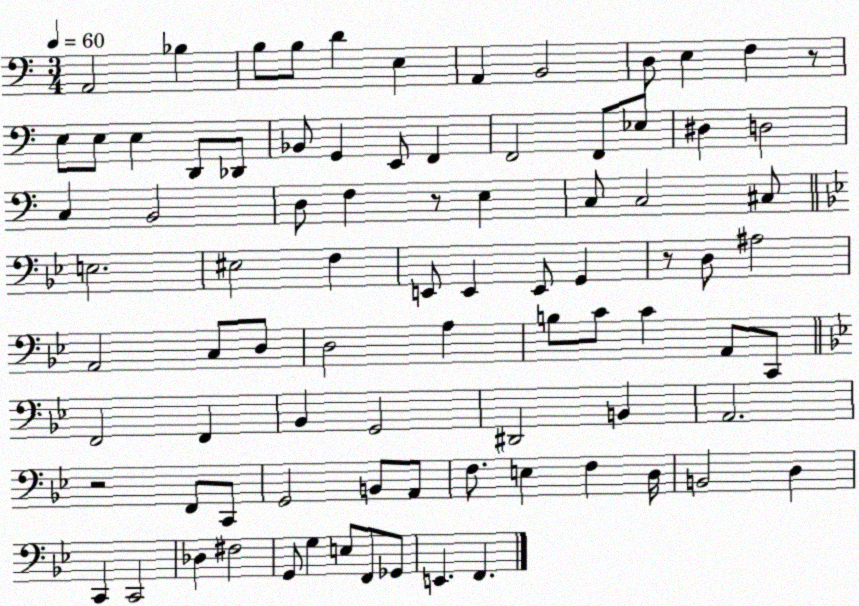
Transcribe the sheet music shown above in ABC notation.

X:1
T:
M:3/4
L:1/8
Q:1/4=60
K:C clef=bass
A,,4 _B,2 | B, B, D2 E,2 | A,,2 B,,4 | D, E,2 F,2 z |
E, E, E,2 D,, _D,, | _B,, G,,2 E,, F,,2 | F,,4 F,, _E, | ^D,2 =D,4 |
C,2 B,,4 | D, F,2 z E,2 | C, C,4 ^C, ||
K:Bb clef=bass
=E,6 | ^E,4 F,2 | =E,, =E,,2 =E,, G,,2 | z D, ^A,4 |
A,,4 C, D, | D,4 A,2 | =B, C C2 A,, C,, ||
K:Gm clef=bass
F,,4 F,,2 | B,,2 G,,4 | ^D,,4 =B,,2 | A,,6 |
z4 F,, C,, | G,,4 =B,, A,, | F,3/2 =E,2 F,2 D,/2 | =B,,4 D,2 |
C,,2 C,,4 | _D,2 ^F,4 | G,, G,2 =E, F,, _G,, | =E,,3 F,,3 |]